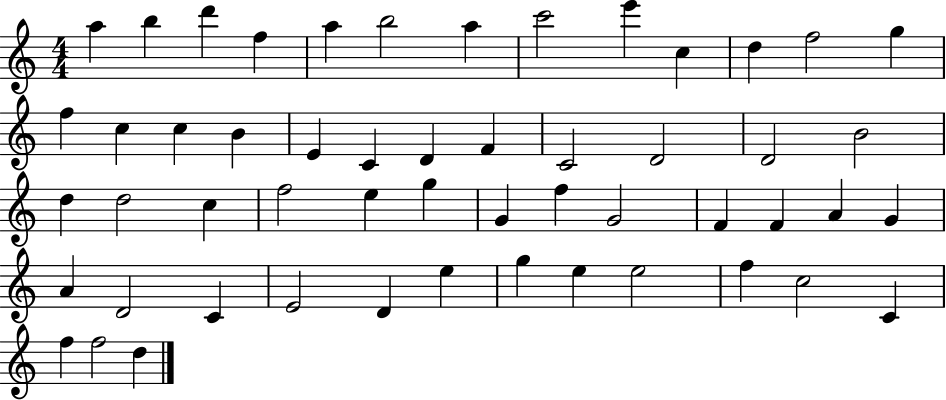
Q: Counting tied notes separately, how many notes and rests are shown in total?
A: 53